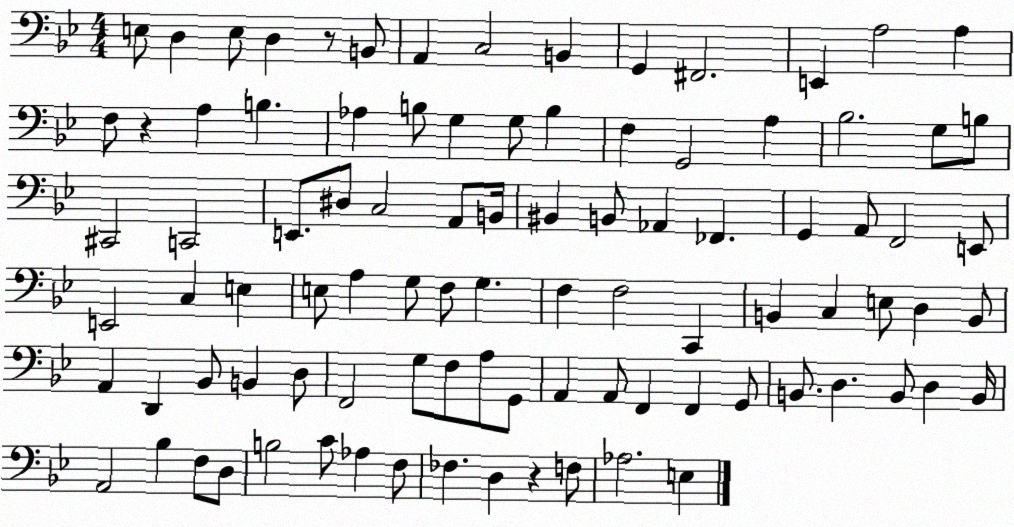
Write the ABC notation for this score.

X:1
T:
M:4/4
L:1/8
K:Bb clef=bass
=E, D,2 =E, D,2 z =B,, | A,,2 C,4 =B,,2 | G,,2 ^F,,6 | =E,,2 A,4 A,2 |
F, z2 A,2 =B,3 | _A,2 =B, G,2 G, =B,2 | F,2 G,,4 A,2 | B,6 G, =B, |
^C,,4 =C,,4 | =E,,3/2 ^D, C,4 A,, =B,,/2 | ^B,,2 =B,, _A,,2 _F,,3 | G,,2 A,, F,,4 =E,, |
=E,,4 C,2 =E,2 | =E, A,2 G, F, G,3 | F,2 F,4 C,,2 | =B,,2 C,2 =E, D,2 =B,, |
A,,2 D,,2 B,, =B,,2 D, | F,,4 G, F, A, G,, | A,,2 A,, F,,2 F,,2 G,, | =B,,3/2 D,3 =B,, D,2 =B,,/2 |
A,,4 B,2 F, D, | =B,4 C _A,2 F, | _F,3 D,2 z2 =F, | _A,6 =E,2 |]